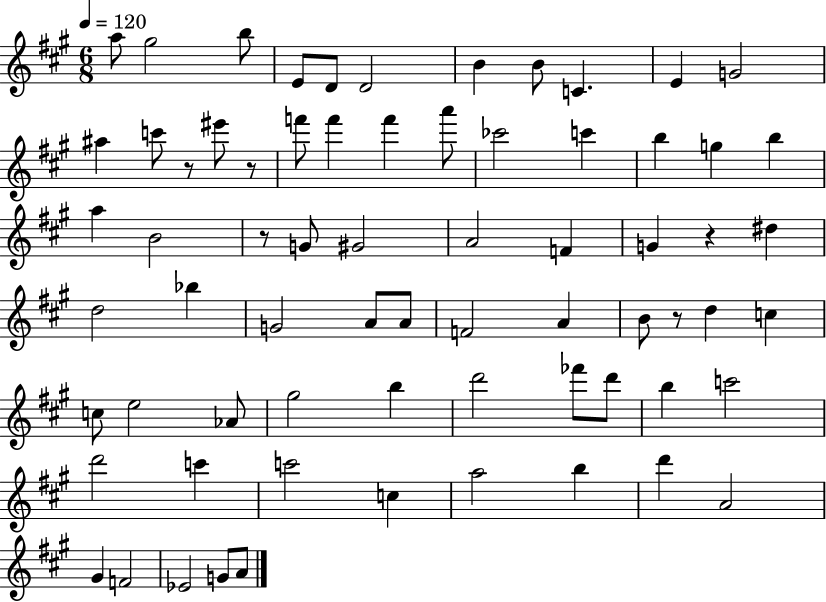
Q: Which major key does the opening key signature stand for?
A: A major